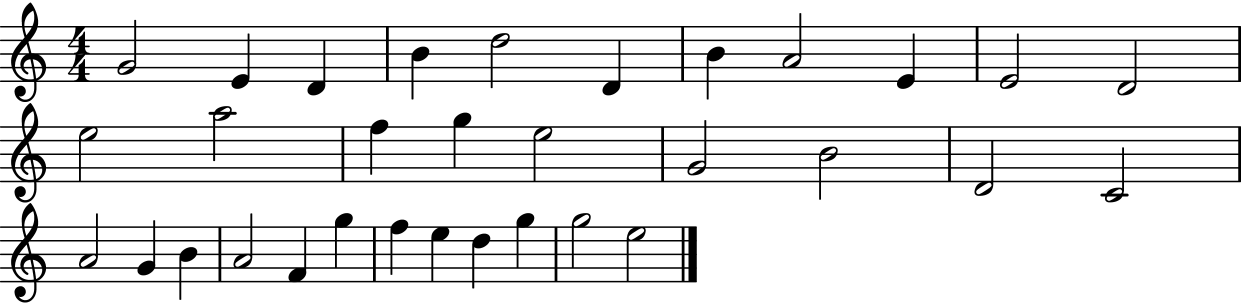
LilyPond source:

{
  \clef treble
  \numericTimeSignature
  \time 4/4
  \key c \major
  g'2 e'4 d'4 | b'4 d''2 d'4 | b'4 a'2 e'4 | e'2 d'2 | \break e''2 a''2 | f''4 g''4 e''2 | g'2 b'2 | d'2 c'2 | \break a'2 g'4 b'4 | a'2 f'4 g''4 | f''4 e''4 d''4 g''4 | g''2 e''2 | \break \bar "|."
}